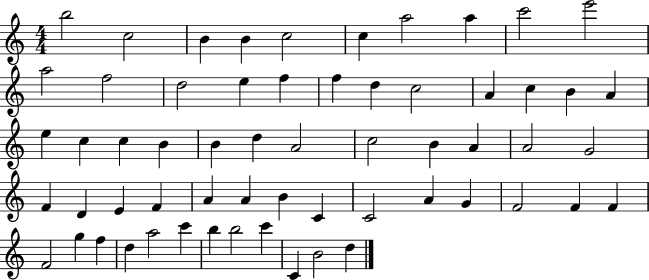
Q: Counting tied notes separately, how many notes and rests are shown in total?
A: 60